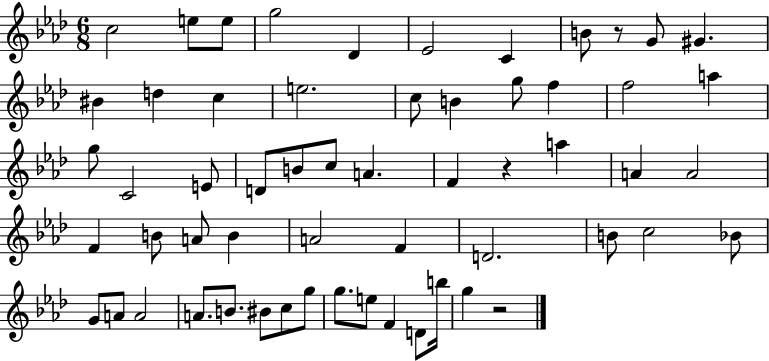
{
  \clef treble
  \numericTimeSignature
  \time 6/8
  \key aes \major
  c''2 e''8 e''8 | g''2 des'4 | ees'2 c'4 | b'8 r8 g'8 gis'4. | \break bis'4 d''4 c''4 | e''2. | c''8 b'4 g''8 f''4 | f''2 a''4 | \break g''8 c'2 e'8 | d'8 b'8 c''8 a'4. | f'4 r4 a''4 | a'4 a'2 | \break f'4 b'8 a'8 b'4 | a'2 f'4 | d'2. | b'8 c''2 bes'8 | \break g'8 a'8 a'2 | a'8. b'8. bis'8 c''8 g''8 | g''8. e''8 f'4 d'8 b''16 | g''4 r2 | \break \bar "|."
}